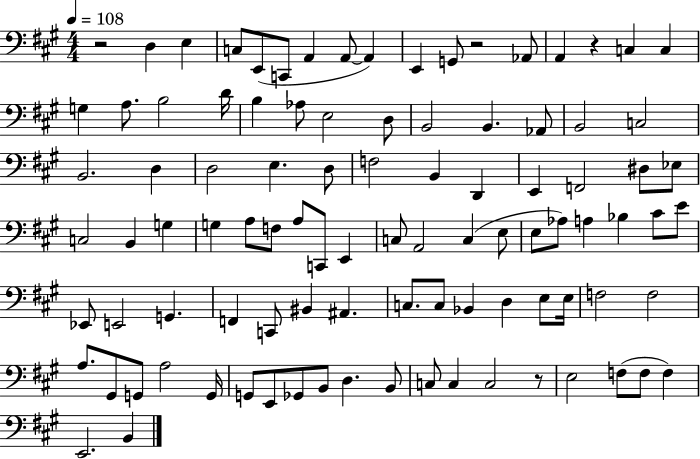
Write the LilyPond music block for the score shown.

{
  \clef bass
  \numericTimeSignature
  \time 4/4
  \key a \major
  \tempo 4 = 108
  r2 d4 e4 | c8 e,8( c,8 a,4 a,8~ a,4) | e,4 g,8 r2 aes,8 | a,4 r4 c4 c4 | \break g4 a8. b2 d'16 | b4 aes8 e2 d8 | b,2 b,4. aes,8 | b,2 c2 | \break b,2. d4 | d2 e4. d8 | f2 b,4 d,4 | e,4 f,2 dis8 ees8 | \break c2 b,4 g4 | g4 a8 f8 a8 c,8 e,4 | c8 a,2 c4( e8 | e8 aes8) a4 bes4 cis'8 e'8 | \break ees,8 e,2 g,4. | f,4 c,8 bis,4 ais,4. | c8. c8 bes,4 d4 e8 e16 | f2 f2 | \break a8. gis,8 g,8 a2 g,16 | g,8 e,8 ges,8 b,8 d4. b,8 | c8 c4 c2 r8 | e2 f8( f8 f4) | \break e,2. b,4 | \bar "|."
}